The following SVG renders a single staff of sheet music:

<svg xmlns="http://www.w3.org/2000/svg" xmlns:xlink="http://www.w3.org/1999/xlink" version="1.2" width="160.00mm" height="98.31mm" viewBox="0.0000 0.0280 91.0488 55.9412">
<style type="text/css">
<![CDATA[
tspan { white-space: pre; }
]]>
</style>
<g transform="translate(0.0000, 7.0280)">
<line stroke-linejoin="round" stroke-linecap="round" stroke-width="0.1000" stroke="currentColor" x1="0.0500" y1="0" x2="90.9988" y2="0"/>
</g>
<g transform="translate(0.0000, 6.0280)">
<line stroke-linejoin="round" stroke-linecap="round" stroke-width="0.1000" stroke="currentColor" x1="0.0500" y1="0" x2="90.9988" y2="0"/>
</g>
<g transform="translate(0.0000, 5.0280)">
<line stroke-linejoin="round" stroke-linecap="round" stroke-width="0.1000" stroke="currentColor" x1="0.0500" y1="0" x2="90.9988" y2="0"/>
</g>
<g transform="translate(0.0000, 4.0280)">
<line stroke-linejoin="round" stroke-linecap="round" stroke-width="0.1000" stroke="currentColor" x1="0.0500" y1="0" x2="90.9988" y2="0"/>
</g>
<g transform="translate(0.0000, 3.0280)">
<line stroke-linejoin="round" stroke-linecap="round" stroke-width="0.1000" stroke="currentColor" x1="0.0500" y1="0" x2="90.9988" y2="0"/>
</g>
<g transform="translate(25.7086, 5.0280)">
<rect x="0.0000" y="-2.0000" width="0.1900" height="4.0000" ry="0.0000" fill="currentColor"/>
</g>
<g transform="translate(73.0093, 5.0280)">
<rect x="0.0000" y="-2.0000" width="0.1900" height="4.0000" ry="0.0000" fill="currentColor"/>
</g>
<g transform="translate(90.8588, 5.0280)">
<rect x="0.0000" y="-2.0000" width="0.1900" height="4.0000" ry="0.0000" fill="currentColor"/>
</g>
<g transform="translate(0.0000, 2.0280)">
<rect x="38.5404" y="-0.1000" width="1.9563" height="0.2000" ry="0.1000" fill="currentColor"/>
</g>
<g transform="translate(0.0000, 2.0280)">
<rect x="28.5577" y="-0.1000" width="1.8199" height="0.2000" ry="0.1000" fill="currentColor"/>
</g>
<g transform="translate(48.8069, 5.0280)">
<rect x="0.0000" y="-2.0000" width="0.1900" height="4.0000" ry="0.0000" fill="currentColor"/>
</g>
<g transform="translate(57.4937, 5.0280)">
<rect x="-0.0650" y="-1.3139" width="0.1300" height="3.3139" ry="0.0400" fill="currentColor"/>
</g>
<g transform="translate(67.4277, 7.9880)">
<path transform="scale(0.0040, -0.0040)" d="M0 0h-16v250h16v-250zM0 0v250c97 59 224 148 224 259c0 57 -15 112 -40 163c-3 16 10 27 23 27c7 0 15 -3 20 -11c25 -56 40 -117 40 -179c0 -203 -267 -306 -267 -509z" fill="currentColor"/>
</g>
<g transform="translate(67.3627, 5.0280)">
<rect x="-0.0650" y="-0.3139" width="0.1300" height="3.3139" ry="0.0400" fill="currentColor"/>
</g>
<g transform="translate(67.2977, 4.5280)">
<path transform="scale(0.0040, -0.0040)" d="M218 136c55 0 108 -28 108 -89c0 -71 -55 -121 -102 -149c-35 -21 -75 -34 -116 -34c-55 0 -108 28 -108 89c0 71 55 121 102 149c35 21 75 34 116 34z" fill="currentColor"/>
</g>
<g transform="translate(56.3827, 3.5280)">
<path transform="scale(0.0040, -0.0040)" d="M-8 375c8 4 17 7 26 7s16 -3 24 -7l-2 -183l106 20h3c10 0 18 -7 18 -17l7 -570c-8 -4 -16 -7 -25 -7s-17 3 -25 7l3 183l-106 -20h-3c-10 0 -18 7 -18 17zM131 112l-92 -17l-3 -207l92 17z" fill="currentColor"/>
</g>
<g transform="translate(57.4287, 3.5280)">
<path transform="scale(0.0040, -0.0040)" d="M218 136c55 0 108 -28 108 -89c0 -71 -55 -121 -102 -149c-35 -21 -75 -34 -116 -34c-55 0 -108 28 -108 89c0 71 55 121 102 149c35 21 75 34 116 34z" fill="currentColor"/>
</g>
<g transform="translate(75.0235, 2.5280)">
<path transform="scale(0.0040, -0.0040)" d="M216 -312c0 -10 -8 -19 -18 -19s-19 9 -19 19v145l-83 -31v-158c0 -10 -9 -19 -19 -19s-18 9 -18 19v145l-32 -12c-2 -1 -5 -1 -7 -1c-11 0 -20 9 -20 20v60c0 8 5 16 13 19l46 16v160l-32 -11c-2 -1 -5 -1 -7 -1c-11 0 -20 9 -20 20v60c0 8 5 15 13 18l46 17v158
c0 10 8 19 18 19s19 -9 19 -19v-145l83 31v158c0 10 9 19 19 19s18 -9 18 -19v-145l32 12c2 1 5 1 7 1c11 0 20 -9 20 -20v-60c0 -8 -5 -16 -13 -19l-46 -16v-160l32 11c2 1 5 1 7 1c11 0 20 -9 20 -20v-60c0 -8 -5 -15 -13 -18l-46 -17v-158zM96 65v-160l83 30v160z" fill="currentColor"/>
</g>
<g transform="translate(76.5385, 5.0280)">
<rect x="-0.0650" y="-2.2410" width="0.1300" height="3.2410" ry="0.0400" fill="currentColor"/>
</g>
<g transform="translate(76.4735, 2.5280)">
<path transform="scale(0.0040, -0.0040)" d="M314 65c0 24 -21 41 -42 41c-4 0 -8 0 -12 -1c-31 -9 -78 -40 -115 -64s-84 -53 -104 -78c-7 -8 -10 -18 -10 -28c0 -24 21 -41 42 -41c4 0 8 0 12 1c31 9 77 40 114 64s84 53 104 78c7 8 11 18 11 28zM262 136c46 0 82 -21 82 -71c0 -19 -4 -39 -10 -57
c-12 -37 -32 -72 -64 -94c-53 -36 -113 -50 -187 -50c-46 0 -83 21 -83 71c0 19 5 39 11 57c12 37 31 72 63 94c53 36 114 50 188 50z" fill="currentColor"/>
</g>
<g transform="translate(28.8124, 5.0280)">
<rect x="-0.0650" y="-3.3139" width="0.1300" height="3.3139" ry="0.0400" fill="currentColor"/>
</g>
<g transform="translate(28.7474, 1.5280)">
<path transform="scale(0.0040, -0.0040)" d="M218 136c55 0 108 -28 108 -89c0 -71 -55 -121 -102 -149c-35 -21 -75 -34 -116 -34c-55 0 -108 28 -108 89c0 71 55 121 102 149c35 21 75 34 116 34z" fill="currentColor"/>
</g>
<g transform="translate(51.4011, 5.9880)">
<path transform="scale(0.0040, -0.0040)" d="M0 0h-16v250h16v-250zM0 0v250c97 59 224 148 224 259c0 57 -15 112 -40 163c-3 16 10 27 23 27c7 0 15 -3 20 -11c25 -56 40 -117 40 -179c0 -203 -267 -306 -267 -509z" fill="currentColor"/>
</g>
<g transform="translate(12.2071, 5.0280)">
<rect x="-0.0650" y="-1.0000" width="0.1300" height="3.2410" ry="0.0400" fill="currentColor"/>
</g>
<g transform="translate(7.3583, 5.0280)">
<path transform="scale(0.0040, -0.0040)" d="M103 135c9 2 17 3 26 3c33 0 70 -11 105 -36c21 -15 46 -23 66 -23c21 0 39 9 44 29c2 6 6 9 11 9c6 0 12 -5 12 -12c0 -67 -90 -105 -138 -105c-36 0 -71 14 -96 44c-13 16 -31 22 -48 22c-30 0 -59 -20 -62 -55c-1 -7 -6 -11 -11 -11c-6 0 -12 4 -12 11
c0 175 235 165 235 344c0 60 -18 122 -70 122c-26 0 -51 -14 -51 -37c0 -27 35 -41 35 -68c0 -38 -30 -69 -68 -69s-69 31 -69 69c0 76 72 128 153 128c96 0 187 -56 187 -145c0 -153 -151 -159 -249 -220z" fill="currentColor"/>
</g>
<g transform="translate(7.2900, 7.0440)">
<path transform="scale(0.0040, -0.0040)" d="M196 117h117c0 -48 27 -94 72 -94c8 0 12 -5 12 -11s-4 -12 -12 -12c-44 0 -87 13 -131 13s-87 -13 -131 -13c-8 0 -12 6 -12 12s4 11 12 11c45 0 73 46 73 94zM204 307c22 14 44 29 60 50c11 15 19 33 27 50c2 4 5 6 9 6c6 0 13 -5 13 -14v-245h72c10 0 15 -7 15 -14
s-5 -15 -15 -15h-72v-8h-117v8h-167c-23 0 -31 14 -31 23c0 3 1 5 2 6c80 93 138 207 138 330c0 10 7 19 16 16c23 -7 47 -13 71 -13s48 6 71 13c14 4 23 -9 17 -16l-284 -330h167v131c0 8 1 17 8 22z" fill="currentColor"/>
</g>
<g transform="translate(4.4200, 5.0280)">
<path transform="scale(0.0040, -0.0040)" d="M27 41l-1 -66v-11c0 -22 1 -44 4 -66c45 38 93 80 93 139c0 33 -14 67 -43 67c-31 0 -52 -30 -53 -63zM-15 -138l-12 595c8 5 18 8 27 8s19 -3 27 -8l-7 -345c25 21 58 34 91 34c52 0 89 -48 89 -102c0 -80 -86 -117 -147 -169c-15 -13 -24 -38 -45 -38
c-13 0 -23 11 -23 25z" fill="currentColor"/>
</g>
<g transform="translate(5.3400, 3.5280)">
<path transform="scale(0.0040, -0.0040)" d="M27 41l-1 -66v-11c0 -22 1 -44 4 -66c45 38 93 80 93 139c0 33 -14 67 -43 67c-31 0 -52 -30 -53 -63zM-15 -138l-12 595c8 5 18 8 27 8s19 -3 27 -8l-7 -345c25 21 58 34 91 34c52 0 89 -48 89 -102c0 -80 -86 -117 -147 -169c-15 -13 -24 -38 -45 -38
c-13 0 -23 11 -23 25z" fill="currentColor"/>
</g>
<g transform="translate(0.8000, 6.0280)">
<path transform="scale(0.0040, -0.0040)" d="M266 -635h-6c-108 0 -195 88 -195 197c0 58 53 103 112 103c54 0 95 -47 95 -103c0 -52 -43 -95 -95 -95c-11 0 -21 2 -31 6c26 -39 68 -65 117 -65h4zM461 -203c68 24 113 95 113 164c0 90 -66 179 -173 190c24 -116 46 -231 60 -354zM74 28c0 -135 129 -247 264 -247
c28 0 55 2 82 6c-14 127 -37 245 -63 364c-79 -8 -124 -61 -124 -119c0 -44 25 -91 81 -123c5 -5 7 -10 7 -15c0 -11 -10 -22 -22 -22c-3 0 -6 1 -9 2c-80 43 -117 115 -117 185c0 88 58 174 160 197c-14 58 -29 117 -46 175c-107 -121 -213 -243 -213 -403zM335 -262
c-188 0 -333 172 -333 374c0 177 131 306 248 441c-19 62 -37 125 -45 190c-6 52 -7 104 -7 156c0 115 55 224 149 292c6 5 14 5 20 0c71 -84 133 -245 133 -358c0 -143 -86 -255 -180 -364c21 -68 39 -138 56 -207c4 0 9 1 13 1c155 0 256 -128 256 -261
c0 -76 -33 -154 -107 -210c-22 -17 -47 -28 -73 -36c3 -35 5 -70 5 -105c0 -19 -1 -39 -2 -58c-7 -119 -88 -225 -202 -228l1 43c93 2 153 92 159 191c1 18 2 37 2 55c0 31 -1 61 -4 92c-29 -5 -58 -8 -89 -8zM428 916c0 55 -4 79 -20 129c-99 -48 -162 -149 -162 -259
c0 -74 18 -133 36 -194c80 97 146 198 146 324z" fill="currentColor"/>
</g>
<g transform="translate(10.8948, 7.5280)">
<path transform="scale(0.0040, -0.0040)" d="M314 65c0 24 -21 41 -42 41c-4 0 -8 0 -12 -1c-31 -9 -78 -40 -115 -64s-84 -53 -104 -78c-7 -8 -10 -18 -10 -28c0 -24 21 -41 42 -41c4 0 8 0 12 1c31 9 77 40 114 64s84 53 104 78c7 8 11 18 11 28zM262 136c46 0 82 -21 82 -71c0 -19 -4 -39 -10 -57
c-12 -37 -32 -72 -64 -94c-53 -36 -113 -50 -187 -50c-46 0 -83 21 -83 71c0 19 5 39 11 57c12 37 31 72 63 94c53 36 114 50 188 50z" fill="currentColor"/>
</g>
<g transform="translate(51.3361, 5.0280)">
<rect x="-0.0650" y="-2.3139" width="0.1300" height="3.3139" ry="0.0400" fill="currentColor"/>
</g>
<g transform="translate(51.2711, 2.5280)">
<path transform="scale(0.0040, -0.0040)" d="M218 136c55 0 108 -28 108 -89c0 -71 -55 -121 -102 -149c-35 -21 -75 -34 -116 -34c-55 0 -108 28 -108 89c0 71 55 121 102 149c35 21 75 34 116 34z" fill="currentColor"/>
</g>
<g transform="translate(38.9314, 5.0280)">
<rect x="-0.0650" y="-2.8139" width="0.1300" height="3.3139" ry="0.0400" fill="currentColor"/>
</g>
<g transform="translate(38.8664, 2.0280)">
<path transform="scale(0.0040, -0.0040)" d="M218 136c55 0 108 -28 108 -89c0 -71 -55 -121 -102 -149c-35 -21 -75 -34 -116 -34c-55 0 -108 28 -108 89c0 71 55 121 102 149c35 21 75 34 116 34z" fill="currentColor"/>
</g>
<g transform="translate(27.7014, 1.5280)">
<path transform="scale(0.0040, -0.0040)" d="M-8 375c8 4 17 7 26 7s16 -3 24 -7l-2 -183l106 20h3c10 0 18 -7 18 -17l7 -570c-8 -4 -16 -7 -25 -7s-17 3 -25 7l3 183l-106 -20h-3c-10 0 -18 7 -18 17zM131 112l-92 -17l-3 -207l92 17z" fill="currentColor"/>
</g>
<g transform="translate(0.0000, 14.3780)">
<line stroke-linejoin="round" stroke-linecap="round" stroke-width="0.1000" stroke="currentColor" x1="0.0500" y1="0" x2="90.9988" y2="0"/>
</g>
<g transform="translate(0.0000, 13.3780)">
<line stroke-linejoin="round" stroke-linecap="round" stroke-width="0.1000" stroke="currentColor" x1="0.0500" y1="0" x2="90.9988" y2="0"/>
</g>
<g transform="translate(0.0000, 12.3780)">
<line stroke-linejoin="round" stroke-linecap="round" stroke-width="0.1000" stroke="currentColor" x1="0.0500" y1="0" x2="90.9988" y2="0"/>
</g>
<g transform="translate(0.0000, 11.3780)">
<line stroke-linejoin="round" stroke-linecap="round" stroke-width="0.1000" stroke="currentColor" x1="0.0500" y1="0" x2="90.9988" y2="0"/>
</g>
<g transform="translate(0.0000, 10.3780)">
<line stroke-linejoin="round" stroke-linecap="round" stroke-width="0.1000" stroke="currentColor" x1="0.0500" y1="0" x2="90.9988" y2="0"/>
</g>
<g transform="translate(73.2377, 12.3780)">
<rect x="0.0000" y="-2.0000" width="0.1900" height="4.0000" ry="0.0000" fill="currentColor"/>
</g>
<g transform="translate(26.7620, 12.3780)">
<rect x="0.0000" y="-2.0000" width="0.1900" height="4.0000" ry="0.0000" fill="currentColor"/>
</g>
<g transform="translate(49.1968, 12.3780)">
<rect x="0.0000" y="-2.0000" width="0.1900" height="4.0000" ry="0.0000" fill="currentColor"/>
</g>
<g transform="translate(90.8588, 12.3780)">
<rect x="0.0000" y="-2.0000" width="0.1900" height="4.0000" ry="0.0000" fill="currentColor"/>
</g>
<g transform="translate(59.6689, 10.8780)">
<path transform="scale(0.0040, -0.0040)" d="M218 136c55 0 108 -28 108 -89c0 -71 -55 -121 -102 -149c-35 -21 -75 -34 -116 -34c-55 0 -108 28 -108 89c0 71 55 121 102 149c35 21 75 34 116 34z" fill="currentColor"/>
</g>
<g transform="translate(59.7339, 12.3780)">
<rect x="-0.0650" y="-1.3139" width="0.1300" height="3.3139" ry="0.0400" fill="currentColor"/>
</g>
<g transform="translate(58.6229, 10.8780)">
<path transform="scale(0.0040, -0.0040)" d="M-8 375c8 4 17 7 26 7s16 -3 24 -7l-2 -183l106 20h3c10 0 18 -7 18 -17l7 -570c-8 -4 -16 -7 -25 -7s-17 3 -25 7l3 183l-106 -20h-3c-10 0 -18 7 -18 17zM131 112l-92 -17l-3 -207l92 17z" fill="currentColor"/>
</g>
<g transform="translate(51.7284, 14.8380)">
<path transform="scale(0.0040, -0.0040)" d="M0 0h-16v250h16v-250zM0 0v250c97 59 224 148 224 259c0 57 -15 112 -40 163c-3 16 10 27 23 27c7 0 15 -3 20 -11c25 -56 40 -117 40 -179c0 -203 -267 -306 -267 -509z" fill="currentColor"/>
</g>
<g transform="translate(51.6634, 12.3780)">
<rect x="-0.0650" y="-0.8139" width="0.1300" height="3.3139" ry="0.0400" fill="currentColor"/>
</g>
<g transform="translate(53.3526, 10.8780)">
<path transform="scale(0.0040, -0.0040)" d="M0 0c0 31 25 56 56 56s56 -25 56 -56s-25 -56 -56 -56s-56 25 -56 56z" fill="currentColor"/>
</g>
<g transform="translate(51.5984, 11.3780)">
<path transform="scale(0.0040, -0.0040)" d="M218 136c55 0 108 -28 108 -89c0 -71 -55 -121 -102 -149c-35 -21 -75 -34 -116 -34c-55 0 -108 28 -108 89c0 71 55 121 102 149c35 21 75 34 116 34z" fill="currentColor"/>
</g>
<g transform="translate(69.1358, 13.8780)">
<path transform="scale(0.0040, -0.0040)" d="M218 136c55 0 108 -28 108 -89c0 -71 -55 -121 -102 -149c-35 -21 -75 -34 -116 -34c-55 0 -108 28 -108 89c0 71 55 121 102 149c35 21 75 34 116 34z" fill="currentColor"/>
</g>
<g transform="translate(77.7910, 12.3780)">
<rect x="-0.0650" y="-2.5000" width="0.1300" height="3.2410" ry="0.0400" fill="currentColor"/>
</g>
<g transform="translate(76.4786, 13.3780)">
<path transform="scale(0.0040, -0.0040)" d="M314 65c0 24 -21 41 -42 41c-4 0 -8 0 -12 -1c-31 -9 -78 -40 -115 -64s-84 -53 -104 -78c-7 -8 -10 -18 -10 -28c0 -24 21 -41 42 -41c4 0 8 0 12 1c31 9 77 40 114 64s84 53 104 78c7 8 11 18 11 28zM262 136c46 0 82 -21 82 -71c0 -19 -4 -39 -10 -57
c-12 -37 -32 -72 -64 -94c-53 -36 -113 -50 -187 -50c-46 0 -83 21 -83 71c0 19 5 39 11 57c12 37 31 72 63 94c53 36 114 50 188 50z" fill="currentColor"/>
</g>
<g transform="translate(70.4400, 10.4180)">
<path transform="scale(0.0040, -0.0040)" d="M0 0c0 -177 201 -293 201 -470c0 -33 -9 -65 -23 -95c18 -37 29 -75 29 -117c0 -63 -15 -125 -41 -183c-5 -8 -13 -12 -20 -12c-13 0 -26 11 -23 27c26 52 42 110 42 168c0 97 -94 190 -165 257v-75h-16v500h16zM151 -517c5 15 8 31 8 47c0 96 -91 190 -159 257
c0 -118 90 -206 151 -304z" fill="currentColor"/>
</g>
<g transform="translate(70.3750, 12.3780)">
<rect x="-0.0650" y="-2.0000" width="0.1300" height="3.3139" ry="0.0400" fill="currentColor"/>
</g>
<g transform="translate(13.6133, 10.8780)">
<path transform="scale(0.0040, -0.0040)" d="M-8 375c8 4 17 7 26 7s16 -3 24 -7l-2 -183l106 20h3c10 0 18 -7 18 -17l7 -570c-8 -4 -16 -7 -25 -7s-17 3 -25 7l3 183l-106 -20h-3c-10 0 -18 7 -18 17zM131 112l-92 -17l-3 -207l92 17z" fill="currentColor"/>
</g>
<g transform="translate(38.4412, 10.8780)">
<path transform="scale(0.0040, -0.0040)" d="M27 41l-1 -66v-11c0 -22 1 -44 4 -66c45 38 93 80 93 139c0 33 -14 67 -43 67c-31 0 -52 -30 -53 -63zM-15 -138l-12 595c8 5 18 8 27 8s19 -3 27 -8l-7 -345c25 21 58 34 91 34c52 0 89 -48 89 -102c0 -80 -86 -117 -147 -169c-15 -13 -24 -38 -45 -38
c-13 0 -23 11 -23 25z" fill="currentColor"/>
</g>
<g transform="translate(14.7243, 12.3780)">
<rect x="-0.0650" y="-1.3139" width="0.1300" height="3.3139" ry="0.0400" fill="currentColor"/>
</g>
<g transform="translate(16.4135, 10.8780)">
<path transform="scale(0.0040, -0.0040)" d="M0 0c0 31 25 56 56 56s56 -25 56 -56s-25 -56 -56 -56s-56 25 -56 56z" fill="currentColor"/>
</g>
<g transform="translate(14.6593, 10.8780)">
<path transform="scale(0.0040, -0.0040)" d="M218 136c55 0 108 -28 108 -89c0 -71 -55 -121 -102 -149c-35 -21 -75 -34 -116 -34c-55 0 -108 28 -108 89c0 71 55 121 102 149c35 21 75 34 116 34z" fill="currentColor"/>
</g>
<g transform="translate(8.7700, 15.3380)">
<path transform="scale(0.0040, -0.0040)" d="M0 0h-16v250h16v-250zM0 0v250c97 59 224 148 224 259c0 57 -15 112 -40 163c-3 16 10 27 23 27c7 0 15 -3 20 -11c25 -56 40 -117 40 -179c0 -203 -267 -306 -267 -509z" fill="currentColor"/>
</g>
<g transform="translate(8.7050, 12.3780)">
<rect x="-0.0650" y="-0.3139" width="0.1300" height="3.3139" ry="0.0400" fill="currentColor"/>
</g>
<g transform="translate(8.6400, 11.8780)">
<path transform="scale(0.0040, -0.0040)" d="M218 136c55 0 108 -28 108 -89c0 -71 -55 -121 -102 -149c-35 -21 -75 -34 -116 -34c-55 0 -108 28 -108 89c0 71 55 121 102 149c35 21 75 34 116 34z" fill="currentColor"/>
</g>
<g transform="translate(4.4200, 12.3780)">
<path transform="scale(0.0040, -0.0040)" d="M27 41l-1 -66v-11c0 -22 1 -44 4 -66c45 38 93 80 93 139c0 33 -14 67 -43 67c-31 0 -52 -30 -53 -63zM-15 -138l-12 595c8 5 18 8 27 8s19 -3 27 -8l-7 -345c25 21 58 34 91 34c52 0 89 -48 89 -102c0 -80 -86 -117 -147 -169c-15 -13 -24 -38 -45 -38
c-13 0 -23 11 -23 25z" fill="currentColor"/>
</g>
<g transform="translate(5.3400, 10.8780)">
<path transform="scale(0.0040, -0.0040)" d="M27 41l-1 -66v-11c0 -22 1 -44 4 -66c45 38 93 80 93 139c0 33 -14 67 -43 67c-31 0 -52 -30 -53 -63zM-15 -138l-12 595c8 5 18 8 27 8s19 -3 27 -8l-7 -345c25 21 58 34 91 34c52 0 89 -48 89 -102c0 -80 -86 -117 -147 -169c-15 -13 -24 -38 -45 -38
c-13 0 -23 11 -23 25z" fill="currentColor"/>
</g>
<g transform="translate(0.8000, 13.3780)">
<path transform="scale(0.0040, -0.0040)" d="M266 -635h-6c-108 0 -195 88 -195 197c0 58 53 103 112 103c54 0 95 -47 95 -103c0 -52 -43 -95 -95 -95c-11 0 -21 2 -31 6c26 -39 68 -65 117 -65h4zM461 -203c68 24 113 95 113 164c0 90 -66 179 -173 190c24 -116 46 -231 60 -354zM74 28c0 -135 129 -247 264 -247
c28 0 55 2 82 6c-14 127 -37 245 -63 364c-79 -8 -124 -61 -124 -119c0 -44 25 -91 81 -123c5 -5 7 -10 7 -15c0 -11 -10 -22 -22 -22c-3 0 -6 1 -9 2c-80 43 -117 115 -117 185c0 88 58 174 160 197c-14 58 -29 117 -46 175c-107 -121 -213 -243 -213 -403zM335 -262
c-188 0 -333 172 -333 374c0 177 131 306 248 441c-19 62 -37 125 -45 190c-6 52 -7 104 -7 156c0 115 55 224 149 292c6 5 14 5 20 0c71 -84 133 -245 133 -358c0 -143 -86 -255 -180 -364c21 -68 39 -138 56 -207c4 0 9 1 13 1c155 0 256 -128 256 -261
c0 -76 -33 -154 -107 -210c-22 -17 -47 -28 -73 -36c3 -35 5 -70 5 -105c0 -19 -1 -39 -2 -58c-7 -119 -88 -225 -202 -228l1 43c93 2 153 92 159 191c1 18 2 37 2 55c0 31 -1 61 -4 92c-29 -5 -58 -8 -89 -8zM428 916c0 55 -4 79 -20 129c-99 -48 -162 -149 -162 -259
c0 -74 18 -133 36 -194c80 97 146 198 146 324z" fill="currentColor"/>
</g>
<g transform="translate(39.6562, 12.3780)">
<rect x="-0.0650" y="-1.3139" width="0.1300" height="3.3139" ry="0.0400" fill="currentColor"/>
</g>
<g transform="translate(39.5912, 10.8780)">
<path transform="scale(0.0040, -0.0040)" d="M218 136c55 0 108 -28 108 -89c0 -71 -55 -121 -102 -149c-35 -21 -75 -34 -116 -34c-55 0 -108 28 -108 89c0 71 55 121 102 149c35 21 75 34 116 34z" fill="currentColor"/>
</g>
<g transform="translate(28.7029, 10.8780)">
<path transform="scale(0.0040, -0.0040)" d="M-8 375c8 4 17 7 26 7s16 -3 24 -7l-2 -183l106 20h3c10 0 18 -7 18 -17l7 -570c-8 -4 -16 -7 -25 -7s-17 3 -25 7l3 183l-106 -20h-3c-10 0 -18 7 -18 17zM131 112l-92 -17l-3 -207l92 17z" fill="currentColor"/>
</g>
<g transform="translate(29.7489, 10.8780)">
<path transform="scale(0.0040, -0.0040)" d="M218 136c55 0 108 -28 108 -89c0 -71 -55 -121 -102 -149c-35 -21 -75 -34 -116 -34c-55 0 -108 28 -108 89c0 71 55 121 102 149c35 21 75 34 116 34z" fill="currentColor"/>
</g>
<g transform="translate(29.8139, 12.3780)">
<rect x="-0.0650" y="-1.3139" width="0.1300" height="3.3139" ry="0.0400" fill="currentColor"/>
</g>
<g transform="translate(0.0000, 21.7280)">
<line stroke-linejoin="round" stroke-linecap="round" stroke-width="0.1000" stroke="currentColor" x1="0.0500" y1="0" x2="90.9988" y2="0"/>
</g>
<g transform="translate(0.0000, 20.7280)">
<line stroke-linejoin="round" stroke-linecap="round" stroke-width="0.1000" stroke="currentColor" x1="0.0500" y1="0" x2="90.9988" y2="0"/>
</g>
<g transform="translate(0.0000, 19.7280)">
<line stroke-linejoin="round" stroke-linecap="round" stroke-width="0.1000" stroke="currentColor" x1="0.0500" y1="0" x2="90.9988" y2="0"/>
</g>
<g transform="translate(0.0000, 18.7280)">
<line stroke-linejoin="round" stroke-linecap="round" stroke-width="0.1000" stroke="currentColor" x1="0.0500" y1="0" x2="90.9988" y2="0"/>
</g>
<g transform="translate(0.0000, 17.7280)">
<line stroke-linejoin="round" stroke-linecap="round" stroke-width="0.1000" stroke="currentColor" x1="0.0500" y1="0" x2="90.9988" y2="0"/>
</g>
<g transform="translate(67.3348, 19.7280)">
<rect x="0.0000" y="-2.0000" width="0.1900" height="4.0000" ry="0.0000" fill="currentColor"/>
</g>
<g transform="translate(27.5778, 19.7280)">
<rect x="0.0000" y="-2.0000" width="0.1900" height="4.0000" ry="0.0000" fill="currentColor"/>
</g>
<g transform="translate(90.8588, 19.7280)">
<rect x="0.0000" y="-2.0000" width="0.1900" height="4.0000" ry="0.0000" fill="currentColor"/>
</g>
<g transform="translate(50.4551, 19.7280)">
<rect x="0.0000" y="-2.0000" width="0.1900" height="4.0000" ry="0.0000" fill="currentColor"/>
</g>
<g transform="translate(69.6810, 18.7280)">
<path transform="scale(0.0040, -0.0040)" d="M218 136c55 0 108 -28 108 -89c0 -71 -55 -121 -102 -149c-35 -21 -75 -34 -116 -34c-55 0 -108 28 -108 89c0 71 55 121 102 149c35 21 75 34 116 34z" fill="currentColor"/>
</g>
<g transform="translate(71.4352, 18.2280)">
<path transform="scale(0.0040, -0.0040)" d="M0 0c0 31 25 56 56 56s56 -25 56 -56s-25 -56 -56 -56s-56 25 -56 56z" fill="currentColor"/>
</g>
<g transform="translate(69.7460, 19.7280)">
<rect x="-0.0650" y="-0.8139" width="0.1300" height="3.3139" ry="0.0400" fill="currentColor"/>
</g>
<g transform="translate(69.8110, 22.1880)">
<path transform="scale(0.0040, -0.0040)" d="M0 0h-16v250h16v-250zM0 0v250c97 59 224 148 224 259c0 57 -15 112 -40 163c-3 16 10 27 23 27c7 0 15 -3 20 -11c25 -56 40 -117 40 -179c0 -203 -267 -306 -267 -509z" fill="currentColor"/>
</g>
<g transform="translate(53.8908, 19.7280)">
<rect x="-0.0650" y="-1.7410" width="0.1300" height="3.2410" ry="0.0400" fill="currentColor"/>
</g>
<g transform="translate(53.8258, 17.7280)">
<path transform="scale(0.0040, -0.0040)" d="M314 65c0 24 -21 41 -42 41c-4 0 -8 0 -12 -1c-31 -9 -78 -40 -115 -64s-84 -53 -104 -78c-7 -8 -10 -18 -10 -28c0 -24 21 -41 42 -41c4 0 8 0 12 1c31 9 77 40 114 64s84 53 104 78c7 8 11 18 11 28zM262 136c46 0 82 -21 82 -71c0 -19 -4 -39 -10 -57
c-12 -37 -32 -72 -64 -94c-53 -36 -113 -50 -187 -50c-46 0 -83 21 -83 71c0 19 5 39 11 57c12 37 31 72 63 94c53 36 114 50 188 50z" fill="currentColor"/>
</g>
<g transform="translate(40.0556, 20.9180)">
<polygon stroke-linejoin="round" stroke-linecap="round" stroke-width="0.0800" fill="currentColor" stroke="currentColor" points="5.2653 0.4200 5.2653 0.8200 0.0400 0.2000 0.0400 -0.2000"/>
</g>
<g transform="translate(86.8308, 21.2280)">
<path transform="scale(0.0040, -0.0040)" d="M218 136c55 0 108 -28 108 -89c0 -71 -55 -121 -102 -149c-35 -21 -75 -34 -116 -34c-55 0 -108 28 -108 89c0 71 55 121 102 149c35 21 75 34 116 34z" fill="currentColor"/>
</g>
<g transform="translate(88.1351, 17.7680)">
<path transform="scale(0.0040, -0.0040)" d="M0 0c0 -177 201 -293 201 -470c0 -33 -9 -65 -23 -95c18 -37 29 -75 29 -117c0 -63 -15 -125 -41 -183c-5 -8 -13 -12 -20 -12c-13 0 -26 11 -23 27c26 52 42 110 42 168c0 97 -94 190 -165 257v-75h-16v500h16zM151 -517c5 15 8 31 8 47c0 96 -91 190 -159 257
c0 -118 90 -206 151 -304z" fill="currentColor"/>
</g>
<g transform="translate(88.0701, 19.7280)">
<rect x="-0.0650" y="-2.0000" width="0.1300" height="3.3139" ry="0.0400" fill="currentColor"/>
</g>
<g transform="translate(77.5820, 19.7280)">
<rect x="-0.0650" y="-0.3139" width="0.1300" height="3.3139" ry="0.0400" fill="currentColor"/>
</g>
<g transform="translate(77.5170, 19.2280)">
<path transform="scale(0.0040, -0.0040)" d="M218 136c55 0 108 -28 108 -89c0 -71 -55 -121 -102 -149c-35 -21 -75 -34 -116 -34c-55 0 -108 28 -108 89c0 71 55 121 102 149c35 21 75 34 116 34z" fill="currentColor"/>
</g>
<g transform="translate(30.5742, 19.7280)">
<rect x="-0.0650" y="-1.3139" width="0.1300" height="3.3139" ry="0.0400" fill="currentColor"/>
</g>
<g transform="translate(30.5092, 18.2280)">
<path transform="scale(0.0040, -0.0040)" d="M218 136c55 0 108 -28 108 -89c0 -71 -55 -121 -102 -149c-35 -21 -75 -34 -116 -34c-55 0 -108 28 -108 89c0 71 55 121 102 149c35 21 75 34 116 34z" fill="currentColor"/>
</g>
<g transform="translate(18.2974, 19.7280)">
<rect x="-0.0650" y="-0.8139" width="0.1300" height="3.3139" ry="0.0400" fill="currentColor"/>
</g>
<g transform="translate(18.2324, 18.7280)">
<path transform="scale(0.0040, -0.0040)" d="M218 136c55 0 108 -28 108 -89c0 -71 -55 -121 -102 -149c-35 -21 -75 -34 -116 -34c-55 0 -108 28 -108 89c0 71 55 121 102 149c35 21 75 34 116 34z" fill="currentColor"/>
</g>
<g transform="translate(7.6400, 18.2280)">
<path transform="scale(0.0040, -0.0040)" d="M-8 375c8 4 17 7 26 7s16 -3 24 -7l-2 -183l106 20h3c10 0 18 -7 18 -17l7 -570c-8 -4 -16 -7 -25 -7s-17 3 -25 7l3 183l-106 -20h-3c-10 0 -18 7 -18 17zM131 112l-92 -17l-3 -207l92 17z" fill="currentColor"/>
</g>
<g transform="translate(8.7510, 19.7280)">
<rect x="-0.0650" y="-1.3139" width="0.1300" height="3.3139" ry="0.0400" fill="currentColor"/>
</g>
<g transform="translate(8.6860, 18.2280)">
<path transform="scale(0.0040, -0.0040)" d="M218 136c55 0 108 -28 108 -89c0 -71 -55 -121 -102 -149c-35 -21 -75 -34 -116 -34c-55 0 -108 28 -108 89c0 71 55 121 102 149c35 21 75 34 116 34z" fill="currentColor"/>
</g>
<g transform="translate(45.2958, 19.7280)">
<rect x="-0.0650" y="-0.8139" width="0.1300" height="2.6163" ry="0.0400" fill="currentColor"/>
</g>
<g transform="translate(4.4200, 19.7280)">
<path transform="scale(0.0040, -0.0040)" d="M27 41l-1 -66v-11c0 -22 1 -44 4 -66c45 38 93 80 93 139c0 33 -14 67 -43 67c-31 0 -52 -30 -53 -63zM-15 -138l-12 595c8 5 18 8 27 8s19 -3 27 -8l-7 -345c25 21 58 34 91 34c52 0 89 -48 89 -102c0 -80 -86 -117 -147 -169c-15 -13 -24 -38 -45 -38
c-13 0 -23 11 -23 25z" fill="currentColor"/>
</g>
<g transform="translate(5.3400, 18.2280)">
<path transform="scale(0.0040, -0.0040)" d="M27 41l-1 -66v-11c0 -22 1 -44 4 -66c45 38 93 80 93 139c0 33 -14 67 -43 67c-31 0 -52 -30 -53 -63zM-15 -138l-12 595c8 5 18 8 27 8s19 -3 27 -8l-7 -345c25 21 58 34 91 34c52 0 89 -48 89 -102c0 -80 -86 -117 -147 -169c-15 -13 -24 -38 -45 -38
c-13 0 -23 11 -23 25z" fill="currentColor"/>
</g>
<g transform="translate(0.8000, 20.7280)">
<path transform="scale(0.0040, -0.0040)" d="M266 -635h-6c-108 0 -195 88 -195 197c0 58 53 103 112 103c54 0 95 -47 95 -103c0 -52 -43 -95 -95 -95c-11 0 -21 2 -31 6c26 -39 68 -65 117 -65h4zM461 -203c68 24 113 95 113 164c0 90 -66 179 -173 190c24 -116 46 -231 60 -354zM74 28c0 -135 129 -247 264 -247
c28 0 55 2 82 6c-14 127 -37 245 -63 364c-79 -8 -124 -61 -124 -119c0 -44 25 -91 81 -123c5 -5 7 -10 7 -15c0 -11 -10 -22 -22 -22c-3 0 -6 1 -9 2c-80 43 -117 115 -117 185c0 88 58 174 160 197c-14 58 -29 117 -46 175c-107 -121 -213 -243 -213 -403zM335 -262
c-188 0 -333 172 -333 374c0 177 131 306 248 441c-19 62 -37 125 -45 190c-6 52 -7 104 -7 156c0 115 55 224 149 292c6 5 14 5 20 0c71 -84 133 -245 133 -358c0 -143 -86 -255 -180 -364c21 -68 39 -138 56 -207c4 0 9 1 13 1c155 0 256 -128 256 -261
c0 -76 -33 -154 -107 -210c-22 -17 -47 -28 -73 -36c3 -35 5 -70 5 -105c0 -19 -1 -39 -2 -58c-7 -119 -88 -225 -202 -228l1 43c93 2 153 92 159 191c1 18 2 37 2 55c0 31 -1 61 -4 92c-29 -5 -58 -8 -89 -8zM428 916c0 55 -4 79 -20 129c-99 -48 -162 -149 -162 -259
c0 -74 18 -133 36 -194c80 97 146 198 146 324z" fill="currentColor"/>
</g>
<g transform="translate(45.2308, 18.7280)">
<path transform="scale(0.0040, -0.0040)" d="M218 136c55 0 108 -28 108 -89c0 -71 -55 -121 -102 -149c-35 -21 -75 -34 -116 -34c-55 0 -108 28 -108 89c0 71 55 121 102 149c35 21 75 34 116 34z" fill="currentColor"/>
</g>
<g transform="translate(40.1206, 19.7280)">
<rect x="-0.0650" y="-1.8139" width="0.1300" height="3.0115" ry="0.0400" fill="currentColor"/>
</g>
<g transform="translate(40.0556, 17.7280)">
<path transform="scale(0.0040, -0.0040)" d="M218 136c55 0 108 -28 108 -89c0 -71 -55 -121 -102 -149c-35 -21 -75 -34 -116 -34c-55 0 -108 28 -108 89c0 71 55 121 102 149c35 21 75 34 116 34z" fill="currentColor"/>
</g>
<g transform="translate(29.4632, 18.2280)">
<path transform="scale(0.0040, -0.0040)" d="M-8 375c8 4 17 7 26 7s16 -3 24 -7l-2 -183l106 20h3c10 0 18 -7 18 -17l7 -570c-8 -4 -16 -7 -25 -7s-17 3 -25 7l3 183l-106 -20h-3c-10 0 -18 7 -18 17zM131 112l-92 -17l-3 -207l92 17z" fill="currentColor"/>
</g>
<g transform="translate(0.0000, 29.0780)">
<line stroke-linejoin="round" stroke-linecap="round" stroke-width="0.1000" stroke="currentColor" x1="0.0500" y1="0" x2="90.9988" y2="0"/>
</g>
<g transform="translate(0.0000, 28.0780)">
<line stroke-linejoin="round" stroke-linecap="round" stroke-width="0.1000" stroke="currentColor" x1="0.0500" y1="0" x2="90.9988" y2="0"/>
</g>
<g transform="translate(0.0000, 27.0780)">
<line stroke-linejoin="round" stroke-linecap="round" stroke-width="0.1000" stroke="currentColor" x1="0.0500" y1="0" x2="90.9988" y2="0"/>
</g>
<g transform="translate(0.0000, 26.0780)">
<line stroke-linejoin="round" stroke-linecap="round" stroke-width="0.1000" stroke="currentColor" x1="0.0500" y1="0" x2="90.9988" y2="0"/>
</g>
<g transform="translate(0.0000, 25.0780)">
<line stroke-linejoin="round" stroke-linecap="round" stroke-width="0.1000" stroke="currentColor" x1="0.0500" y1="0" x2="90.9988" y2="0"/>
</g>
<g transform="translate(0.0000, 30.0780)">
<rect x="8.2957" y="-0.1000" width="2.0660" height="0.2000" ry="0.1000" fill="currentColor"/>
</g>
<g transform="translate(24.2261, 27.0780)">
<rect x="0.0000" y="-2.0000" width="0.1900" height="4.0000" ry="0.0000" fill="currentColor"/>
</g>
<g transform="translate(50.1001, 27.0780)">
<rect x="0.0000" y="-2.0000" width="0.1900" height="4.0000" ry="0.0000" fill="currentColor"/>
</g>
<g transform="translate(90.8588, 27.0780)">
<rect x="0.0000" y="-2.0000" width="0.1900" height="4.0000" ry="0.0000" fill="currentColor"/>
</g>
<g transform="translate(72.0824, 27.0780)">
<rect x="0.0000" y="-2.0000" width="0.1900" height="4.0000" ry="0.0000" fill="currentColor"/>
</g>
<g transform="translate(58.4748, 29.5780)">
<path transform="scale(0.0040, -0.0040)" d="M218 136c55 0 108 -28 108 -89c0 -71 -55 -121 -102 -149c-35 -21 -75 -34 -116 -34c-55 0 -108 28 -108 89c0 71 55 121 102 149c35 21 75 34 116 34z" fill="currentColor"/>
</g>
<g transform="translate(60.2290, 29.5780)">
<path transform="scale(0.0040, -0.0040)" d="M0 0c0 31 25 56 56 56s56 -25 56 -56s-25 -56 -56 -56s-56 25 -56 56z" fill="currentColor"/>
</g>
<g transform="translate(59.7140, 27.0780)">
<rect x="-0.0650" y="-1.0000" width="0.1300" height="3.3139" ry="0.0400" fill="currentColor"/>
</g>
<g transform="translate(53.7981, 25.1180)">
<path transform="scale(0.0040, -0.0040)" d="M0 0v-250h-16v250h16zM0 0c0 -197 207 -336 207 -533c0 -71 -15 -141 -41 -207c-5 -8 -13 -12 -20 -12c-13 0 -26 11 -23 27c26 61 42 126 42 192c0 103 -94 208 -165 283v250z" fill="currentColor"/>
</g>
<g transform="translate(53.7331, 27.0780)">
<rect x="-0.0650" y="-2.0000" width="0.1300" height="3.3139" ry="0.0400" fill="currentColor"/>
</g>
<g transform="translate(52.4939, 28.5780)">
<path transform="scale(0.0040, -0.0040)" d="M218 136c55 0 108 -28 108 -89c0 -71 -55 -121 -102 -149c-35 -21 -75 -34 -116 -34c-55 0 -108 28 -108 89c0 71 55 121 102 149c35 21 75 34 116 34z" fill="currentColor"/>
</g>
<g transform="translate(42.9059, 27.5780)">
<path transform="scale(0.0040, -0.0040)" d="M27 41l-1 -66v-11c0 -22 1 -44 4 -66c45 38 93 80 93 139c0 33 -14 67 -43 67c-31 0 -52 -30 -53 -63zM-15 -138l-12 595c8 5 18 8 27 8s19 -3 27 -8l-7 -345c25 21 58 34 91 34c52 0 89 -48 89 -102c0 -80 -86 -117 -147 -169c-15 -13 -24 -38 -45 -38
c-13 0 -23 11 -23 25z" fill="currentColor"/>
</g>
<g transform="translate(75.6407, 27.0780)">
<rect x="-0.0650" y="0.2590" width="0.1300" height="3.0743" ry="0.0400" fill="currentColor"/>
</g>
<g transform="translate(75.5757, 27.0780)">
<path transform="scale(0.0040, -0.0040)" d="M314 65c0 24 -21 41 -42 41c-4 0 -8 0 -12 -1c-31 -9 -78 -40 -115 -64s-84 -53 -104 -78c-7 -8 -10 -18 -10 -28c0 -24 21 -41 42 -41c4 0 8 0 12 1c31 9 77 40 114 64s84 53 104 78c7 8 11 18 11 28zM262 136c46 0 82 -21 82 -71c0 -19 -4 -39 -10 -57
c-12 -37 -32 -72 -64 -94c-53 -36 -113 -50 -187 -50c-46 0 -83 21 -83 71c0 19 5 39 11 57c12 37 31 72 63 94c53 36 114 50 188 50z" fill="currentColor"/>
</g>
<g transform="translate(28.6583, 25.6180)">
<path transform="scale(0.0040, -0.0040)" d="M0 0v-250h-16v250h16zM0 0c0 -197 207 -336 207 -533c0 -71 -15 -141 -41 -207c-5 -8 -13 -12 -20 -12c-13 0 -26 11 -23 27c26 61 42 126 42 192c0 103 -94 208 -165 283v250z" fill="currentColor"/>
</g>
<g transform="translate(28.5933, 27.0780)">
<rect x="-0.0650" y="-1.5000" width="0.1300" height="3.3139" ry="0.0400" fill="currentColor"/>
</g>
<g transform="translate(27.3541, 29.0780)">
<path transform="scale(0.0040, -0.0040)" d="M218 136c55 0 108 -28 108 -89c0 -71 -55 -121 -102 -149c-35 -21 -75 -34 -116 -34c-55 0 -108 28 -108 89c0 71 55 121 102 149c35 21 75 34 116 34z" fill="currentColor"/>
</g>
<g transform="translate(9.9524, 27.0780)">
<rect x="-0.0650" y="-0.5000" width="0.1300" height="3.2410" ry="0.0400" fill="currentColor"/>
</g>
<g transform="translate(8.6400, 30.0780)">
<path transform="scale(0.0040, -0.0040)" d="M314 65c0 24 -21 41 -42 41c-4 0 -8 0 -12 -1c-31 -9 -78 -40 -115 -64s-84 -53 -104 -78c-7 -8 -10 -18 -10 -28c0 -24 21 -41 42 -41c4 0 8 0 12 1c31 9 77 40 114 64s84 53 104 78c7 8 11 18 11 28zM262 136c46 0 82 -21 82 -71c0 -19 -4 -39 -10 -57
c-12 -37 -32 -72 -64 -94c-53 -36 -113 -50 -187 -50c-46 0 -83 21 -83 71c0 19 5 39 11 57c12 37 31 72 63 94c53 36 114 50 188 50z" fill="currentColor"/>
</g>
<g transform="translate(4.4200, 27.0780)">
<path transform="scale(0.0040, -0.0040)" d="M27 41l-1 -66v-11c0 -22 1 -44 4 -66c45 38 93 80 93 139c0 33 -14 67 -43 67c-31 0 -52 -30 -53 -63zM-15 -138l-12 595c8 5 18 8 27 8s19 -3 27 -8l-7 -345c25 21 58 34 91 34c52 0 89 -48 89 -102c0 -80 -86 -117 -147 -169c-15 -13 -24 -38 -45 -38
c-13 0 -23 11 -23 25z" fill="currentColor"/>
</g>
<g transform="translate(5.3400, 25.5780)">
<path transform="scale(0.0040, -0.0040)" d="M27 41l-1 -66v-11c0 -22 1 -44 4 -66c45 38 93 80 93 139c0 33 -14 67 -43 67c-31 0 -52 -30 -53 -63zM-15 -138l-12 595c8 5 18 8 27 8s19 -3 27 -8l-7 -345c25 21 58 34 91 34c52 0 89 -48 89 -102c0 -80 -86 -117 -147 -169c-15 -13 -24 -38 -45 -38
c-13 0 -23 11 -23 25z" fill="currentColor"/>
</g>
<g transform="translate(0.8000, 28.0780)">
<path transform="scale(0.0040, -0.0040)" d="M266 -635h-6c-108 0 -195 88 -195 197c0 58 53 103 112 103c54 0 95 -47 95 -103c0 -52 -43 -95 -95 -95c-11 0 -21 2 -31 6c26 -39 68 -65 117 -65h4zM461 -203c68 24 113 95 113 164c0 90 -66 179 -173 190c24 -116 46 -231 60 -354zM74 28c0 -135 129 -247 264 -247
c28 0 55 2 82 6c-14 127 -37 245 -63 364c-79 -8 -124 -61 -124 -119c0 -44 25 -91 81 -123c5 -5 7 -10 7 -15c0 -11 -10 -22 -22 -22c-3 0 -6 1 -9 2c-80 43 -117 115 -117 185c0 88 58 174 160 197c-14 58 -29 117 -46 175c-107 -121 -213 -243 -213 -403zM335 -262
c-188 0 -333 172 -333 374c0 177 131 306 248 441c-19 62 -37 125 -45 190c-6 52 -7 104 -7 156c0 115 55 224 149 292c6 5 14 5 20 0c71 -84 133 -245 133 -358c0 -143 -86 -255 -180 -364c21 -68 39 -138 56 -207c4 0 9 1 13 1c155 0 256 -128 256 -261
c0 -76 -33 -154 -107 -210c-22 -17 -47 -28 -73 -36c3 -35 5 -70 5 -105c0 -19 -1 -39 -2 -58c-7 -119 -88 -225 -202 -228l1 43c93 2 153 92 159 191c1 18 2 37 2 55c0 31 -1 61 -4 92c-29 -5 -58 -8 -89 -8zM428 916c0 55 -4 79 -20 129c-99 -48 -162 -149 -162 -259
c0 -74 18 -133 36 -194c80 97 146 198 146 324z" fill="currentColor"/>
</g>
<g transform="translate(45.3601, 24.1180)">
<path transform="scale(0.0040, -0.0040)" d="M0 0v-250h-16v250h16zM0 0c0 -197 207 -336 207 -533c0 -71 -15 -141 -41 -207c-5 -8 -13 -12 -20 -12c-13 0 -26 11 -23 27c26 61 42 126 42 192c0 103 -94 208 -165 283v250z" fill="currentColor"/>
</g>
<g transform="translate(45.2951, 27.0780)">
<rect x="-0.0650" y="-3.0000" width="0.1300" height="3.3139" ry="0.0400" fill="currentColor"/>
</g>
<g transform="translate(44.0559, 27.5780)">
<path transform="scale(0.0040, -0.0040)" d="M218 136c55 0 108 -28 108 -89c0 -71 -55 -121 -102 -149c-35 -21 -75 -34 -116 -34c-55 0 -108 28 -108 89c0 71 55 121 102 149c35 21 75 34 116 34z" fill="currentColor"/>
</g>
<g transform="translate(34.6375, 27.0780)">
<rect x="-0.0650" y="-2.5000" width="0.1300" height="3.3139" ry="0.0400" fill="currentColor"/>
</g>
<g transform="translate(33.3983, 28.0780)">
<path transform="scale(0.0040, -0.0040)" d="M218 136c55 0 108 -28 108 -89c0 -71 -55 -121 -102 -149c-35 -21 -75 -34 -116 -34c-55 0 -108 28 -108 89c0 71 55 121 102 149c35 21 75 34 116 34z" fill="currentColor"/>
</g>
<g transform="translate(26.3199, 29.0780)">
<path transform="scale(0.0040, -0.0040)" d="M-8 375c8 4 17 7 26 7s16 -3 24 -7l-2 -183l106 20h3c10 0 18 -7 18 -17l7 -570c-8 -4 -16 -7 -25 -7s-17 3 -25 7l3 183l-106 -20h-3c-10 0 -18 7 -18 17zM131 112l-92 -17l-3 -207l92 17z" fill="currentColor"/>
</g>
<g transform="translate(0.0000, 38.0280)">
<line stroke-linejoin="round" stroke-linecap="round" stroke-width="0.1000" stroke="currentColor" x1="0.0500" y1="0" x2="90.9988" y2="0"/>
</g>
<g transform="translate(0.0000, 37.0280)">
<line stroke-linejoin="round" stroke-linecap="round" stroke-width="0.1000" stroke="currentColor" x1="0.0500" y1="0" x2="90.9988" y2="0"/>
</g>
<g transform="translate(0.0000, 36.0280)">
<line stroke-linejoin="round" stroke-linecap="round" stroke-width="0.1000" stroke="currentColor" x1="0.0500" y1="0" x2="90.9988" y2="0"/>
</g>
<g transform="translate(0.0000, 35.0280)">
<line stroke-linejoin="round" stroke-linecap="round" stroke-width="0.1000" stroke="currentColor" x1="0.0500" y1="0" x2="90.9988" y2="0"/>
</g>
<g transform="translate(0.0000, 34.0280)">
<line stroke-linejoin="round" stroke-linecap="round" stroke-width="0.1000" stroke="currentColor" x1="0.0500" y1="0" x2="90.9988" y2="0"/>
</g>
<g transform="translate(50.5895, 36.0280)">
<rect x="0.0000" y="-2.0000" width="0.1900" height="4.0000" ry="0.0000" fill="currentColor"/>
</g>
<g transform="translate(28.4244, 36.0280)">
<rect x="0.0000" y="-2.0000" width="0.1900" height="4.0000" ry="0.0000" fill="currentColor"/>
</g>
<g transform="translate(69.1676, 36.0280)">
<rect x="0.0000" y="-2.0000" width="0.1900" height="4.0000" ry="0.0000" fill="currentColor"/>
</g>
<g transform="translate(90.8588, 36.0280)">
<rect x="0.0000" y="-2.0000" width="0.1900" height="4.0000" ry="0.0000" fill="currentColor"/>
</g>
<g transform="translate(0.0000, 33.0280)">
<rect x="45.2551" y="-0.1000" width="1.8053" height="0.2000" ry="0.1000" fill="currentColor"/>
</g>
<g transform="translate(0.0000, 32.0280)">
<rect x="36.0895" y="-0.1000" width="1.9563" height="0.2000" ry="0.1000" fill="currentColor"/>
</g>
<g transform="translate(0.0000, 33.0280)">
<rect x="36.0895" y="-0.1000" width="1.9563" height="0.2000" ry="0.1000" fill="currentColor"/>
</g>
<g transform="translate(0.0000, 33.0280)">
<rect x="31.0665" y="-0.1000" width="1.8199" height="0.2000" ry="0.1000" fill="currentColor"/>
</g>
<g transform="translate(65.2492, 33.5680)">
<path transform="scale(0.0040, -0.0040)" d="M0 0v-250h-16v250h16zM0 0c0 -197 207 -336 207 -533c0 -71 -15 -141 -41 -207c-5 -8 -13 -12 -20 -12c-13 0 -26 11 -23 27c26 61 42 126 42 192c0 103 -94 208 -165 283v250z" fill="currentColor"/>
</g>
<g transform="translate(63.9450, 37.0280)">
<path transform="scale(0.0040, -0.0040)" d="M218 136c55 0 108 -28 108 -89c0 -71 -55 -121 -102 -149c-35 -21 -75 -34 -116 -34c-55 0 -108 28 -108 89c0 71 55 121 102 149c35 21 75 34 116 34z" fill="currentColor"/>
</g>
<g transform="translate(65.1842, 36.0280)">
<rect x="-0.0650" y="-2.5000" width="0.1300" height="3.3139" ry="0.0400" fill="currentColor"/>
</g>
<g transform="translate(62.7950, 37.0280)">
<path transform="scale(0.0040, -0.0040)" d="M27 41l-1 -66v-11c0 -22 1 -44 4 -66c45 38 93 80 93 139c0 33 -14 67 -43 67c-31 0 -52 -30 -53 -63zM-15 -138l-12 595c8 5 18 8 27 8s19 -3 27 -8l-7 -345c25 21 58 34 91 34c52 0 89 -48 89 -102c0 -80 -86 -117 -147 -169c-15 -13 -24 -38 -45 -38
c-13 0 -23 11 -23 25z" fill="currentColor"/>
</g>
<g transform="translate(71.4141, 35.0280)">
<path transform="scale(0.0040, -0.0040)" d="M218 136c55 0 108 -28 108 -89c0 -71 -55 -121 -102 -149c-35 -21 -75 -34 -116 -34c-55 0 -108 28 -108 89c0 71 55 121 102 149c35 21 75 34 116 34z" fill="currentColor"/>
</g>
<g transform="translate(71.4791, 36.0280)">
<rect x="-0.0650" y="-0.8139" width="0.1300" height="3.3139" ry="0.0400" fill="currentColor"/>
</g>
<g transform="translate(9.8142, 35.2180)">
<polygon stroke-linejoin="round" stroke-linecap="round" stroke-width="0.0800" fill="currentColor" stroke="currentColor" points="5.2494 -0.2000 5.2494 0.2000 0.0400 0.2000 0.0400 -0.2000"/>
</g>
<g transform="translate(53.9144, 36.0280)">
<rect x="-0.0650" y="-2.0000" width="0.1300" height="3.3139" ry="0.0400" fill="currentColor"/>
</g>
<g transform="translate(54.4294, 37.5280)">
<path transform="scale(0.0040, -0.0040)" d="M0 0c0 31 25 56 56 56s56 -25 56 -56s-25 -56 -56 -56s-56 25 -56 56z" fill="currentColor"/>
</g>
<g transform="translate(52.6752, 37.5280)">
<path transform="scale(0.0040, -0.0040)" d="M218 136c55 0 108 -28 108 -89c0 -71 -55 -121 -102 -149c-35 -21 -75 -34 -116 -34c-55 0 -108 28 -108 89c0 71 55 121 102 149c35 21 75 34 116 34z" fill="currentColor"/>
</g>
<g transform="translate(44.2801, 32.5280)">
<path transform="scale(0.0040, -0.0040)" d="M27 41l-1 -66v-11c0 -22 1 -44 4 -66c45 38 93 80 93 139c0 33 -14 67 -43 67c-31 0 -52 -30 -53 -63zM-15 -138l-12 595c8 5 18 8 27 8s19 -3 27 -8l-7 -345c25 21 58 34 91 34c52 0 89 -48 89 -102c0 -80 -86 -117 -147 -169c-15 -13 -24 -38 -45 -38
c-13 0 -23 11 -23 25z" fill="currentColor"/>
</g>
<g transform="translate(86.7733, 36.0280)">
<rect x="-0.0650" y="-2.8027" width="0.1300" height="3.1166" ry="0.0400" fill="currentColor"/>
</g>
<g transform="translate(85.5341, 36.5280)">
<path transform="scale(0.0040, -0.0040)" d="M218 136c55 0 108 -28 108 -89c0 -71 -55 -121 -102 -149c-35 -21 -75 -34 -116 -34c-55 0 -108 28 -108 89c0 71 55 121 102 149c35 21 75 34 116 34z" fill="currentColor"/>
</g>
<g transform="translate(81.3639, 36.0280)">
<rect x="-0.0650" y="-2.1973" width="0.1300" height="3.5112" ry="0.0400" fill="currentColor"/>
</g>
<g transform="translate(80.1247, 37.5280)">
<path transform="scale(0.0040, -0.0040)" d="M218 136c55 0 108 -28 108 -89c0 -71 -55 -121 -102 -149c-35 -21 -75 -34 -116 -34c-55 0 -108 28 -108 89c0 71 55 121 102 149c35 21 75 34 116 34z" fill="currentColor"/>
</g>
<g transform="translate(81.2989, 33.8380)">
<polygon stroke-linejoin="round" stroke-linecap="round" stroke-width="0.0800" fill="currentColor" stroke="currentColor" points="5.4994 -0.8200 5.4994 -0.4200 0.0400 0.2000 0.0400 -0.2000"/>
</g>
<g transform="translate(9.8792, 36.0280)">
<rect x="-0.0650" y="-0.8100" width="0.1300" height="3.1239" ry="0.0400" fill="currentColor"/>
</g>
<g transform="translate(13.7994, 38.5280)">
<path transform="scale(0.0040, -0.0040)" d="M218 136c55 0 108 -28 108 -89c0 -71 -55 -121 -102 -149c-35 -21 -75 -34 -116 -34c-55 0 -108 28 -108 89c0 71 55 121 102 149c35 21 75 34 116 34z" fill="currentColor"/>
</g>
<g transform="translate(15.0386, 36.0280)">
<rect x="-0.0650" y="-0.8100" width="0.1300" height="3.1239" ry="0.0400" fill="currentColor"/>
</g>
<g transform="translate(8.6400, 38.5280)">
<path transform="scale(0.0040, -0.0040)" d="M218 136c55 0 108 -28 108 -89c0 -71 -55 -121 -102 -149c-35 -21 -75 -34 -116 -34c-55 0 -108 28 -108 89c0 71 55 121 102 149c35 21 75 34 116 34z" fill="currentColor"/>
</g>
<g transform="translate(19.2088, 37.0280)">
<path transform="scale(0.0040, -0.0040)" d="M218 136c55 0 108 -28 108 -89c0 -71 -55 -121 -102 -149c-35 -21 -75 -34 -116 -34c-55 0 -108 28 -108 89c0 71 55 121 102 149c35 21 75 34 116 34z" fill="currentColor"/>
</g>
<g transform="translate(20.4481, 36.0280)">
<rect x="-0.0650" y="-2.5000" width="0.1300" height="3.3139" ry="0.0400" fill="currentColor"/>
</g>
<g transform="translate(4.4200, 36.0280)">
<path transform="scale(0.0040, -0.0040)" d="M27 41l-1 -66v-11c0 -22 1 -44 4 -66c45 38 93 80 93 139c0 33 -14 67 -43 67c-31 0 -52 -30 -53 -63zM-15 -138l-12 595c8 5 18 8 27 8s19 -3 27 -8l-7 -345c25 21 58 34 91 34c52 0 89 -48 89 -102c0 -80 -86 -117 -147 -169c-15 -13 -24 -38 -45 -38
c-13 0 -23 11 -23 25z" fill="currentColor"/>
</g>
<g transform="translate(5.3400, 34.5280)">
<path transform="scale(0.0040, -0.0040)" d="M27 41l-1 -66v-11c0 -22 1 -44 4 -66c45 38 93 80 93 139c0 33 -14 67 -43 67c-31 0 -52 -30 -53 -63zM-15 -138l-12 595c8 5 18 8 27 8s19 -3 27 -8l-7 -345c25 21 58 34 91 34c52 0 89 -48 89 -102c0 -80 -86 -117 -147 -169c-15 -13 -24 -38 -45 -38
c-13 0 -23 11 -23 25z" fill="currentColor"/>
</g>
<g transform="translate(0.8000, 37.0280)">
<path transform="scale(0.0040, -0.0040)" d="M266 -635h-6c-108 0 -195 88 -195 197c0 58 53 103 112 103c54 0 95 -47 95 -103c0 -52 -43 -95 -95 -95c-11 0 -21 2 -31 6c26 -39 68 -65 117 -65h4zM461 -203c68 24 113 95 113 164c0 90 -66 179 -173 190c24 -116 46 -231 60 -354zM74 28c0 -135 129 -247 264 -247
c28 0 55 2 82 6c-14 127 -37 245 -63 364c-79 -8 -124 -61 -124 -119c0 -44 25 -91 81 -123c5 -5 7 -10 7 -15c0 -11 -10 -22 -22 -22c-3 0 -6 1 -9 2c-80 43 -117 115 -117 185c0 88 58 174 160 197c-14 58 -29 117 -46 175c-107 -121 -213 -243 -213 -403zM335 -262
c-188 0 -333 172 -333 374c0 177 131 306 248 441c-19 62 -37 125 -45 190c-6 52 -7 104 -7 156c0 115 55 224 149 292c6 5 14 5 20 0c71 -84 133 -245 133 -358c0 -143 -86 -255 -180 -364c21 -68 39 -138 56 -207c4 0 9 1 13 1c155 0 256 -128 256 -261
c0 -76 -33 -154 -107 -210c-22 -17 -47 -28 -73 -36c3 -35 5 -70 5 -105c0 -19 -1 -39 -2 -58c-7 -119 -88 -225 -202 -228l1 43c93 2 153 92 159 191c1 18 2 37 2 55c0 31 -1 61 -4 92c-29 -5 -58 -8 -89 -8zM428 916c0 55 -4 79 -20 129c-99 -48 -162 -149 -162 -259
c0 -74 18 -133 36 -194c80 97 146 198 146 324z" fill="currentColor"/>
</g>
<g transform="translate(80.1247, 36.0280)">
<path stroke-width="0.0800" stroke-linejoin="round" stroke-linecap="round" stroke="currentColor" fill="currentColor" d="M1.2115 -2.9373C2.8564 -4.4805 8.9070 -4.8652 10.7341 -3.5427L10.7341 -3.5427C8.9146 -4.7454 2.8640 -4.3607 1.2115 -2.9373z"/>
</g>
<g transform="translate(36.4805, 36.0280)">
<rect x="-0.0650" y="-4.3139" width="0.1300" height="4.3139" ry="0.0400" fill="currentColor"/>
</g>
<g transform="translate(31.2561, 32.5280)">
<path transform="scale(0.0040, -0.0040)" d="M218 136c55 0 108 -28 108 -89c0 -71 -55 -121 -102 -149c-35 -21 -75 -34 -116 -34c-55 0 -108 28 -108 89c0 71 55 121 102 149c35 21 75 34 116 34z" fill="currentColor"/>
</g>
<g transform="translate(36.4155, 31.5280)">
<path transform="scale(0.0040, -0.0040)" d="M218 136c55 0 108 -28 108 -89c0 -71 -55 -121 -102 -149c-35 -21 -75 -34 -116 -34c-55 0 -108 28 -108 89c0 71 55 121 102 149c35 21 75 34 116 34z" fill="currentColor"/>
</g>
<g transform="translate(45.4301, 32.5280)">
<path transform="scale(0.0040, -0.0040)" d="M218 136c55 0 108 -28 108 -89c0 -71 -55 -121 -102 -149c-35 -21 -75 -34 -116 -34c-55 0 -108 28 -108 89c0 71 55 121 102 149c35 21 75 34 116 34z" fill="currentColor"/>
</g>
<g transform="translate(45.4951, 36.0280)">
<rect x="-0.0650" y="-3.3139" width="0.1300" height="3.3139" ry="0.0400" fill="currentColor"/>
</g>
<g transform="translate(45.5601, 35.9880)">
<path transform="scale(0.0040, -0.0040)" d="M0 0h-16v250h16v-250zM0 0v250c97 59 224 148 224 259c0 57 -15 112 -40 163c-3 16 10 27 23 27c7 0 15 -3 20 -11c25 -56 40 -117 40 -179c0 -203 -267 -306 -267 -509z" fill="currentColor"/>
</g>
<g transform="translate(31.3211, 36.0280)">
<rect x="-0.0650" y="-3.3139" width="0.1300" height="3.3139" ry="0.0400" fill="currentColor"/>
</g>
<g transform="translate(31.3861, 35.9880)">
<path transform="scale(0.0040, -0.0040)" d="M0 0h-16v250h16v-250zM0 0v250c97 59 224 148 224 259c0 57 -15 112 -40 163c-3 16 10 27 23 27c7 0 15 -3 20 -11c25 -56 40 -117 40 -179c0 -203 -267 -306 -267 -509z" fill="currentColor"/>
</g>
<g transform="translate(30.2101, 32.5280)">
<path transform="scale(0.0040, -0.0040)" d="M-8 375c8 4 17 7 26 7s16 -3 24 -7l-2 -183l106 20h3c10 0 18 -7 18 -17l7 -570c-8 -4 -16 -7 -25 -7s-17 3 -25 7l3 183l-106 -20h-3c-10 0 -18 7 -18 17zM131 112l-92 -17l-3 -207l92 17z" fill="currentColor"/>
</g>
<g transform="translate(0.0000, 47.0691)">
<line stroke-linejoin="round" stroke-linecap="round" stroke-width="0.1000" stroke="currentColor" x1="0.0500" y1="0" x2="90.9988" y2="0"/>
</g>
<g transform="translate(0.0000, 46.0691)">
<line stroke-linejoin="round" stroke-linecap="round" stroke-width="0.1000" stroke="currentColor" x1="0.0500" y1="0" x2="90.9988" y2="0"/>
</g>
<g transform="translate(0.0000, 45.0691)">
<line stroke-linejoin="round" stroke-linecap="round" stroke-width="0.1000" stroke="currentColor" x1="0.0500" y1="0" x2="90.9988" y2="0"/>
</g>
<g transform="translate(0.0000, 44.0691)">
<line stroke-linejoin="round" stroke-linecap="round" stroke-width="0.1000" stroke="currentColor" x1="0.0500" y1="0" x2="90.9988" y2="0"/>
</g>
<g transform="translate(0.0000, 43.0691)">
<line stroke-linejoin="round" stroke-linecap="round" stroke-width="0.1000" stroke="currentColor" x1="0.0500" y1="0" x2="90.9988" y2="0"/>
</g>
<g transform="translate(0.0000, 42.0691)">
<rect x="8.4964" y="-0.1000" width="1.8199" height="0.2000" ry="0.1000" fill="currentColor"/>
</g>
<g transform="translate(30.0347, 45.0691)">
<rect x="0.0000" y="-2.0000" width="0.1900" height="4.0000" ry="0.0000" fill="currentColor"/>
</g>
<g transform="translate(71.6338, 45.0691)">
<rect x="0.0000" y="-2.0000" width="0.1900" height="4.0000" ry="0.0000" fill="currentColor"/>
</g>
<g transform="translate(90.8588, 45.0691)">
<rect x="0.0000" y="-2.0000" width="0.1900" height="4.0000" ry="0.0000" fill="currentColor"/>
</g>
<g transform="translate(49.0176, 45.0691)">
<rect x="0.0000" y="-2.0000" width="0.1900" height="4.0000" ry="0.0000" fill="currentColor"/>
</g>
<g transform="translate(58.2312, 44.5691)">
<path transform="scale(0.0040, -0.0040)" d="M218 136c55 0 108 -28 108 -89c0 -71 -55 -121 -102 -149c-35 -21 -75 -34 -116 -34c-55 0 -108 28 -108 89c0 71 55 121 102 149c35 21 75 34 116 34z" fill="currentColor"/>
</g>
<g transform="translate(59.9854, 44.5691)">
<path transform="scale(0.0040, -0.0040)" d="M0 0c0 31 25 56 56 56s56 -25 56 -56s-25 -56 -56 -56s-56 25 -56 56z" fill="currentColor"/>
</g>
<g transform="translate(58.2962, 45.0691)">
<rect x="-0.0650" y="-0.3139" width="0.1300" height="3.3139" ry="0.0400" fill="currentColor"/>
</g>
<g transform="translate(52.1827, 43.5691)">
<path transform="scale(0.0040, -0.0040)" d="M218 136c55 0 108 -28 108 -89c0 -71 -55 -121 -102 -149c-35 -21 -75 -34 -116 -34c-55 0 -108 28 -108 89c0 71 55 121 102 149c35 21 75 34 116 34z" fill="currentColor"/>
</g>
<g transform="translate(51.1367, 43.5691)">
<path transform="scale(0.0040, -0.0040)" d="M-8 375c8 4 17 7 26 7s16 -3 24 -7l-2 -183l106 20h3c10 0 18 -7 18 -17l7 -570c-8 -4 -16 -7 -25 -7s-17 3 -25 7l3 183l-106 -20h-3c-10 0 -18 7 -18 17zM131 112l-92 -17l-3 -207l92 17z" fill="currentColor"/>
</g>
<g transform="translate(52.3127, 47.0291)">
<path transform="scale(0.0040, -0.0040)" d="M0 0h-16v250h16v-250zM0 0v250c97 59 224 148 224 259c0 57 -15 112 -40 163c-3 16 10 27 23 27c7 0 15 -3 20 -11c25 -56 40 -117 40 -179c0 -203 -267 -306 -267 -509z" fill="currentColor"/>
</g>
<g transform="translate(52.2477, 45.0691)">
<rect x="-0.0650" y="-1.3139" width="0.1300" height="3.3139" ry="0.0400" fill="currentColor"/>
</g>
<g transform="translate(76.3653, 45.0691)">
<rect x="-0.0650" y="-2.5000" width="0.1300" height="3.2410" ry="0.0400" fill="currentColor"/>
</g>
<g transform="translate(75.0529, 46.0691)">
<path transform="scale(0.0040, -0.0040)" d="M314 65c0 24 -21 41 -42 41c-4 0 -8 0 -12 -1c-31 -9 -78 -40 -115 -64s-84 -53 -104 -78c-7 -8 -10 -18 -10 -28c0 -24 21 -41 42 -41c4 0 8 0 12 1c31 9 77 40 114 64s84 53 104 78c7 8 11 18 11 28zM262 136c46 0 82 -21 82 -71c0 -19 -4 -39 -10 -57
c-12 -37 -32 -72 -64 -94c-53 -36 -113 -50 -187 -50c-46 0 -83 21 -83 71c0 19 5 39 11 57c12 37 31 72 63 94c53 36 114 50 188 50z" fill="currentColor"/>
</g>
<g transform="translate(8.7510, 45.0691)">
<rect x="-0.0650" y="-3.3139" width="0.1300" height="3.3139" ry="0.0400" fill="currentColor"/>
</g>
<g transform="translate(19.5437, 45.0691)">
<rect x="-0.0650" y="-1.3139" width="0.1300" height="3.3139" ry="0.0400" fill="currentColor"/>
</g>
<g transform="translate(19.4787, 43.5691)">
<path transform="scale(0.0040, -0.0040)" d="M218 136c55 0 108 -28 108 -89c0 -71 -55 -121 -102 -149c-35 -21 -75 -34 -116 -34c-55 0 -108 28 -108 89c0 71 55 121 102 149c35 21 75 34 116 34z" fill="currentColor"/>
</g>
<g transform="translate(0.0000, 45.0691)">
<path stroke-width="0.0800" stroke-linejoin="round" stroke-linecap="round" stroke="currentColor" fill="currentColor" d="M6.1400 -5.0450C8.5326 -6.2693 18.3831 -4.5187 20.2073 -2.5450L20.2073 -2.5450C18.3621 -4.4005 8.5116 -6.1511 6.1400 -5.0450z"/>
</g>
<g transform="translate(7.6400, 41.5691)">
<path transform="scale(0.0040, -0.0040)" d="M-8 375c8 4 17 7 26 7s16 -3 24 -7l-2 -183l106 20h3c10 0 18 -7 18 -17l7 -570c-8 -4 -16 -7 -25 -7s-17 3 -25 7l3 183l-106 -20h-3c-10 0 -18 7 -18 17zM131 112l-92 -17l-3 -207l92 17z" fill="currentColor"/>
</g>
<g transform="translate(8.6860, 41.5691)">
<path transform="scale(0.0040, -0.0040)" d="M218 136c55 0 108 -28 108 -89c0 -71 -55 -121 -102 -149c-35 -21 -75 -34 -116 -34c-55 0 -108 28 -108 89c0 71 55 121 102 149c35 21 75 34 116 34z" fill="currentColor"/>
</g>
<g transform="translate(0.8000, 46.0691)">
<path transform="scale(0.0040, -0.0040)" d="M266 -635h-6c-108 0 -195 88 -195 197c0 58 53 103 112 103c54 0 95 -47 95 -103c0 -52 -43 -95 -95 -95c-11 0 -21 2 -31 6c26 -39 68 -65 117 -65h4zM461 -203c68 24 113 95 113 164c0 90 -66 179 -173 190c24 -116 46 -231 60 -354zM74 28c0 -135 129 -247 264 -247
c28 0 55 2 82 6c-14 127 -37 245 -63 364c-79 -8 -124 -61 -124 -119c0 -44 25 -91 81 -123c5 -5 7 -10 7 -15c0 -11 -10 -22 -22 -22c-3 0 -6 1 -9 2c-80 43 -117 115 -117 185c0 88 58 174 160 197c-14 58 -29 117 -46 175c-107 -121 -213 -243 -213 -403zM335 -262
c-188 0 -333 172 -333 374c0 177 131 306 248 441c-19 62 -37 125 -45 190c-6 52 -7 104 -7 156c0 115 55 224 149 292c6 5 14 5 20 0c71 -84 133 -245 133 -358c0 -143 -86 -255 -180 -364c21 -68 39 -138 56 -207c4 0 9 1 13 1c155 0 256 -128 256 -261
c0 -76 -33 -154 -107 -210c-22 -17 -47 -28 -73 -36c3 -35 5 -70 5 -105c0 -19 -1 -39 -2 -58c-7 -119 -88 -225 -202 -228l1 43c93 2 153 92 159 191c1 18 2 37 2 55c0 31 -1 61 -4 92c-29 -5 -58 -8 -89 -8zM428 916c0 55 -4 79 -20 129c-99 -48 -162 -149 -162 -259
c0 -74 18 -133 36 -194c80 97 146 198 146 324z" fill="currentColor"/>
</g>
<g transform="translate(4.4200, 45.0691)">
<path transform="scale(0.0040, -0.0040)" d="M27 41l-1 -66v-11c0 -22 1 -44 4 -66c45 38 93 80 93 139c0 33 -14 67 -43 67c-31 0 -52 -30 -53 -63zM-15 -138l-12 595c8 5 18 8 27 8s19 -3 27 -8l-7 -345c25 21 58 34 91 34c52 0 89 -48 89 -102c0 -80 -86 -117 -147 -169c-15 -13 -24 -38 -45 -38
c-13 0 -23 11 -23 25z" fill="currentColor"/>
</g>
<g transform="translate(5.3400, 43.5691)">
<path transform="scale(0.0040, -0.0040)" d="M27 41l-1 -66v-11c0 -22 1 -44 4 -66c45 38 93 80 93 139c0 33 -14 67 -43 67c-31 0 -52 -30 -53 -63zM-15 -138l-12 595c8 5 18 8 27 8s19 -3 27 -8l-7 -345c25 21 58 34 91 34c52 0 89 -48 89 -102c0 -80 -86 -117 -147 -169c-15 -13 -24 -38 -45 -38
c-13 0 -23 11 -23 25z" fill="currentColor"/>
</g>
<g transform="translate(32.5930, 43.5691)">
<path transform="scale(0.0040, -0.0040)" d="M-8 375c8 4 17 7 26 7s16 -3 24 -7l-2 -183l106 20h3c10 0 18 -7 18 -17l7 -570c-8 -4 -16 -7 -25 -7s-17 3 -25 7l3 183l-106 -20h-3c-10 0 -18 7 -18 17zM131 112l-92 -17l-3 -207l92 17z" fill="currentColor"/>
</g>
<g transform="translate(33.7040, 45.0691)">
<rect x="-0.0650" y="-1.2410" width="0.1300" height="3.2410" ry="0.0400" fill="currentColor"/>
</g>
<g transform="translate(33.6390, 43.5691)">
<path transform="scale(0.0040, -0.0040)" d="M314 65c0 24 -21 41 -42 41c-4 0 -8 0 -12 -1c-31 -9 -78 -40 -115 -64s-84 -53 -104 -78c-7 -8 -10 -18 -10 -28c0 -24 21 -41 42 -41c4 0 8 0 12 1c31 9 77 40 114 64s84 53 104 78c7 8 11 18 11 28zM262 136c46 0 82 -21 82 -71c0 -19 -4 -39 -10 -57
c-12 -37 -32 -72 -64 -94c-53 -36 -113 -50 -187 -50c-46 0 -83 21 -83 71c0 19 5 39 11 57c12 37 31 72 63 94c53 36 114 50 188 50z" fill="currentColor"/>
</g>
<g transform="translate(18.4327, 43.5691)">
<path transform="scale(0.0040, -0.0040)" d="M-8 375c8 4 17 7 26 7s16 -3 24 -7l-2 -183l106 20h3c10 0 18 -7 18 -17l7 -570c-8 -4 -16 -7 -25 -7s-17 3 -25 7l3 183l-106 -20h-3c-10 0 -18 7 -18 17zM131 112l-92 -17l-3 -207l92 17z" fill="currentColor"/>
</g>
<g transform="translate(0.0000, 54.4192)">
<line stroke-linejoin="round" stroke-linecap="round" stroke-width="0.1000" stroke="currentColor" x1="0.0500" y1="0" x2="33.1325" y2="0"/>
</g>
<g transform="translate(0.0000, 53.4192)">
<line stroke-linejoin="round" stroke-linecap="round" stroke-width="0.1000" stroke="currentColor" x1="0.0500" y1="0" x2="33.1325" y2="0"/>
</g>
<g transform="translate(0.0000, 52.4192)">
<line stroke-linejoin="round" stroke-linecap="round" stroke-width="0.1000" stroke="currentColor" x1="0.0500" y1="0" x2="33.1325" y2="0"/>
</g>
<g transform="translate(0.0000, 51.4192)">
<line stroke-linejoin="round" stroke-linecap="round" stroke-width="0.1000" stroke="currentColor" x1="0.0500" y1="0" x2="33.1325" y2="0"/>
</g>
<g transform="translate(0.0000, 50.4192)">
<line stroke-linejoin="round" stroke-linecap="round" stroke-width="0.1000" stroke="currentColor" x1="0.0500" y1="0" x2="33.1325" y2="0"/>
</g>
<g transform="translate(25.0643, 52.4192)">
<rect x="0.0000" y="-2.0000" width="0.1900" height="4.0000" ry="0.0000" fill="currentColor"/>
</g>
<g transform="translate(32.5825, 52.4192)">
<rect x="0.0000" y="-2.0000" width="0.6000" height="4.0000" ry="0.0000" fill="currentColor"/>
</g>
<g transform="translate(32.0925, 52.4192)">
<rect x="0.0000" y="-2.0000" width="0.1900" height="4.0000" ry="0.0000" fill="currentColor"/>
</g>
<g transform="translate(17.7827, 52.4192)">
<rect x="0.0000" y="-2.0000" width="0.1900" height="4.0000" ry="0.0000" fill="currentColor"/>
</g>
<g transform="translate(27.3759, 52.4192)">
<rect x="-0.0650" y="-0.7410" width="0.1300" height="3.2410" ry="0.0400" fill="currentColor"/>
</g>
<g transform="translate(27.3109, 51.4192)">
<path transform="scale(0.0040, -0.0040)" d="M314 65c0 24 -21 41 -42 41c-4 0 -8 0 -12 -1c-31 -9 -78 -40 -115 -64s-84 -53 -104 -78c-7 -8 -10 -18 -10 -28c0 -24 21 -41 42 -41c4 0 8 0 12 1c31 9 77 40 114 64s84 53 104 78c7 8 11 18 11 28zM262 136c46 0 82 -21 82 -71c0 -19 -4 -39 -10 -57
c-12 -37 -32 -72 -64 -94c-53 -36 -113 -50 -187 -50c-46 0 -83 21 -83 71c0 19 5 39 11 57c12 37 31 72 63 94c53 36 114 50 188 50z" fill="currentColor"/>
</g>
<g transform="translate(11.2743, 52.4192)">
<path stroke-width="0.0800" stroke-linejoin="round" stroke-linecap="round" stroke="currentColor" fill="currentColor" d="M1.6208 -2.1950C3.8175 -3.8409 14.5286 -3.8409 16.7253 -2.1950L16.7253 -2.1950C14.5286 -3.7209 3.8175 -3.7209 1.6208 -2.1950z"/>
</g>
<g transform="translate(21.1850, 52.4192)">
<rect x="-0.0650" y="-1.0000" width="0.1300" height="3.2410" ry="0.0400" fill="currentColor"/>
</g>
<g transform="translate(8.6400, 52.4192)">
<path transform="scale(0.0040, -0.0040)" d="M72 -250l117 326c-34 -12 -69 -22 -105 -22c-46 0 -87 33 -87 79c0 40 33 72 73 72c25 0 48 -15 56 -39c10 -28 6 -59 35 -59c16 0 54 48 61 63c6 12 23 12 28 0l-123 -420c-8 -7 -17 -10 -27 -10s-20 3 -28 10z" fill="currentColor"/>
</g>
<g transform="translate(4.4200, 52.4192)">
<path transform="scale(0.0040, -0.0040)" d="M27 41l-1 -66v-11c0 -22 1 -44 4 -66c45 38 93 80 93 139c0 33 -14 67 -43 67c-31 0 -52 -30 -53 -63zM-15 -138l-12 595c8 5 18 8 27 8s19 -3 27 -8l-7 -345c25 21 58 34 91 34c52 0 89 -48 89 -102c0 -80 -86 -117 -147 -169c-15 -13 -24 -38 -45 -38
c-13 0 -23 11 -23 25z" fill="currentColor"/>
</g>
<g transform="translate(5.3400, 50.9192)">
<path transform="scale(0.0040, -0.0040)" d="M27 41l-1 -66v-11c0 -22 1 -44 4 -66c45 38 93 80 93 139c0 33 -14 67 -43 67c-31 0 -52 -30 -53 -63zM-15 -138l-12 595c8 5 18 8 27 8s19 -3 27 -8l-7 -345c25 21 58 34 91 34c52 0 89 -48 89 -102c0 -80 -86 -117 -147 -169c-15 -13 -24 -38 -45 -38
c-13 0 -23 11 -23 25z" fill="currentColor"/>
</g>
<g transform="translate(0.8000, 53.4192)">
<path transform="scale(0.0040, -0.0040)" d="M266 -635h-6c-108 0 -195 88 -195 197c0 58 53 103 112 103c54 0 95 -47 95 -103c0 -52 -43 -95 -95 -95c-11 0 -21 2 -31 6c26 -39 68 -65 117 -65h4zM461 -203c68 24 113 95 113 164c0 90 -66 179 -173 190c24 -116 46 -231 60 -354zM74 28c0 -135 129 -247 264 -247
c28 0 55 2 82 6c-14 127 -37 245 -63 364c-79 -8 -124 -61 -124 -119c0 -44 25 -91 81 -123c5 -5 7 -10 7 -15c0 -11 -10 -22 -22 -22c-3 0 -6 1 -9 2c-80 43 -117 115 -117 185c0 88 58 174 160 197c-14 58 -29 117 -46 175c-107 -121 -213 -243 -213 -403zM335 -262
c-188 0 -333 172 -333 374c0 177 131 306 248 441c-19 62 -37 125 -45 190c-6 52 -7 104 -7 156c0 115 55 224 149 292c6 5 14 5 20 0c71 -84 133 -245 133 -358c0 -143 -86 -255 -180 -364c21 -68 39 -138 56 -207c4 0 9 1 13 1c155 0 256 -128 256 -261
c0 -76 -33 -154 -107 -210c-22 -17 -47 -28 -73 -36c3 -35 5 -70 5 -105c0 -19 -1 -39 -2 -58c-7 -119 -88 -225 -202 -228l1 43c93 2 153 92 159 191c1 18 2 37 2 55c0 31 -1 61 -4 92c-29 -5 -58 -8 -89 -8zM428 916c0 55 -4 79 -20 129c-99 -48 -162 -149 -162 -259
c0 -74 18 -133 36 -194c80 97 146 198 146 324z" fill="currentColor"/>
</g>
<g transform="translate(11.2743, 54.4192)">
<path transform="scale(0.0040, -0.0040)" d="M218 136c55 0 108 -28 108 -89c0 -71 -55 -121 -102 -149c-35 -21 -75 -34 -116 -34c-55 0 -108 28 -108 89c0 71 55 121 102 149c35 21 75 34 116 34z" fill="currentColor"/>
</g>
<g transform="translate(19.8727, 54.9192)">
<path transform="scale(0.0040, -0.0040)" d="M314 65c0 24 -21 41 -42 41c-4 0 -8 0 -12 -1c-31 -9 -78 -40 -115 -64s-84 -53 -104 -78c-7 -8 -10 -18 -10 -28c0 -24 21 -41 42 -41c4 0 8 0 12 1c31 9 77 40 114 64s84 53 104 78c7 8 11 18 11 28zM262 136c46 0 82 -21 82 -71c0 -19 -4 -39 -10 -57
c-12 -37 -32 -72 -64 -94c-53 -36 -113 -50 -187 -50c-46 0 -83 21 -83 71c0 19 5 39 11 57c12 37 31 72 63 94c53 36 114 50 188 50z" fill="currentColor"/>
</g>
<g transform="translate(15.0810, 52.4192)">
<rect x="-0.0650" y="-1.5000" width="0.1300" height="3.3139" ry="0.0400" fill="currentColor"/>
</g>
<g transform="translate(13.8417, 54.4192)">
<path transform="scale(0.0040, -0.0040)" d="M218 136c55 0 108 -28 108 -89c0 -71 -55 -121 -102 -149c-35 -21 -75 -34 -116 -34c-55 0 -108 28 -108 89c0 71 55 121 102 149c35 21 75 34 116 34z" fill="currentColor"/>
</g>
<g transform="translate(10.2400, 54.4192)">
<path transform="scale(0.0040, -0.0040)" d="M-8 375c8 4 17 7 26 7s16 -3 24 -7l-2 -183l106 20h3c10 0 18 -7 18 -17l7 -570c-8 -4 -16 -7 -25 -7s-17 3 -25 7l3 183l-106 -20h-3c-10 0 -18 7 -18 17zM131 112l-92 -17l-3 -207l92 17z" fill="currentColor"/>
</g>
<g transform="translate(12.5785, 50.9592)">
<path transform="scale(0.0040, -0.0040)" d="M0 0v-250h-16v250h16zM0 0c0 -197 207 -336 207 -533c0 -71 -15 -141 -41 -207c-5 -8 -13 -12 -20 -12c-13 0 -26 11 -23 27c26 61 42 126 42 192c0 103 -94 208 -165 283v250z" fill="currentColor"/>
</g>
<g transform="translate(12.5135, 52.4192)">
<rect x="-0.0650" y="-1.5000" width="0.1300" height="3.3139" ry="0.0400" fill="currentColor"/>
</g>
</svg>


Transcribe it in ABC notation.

X:1
T:
M:2/4
L:1/8
K:Bb
D4 | =b2 a2 | g =e2 c | ^g4 |
c =e3 | =e2 _e2 | d3/2 =e2 F/2 | G4 |
=e2 d2 | =e2 f d | f4 | d3/2 c2 F/2 |
C4 | =E G2 _A | F D3 | B4 |
D D G2 | =b d'2 _b | F3 _G | d2 (F A |
=b2 =e2) | =e4 | =e c3 | G4 |
z (=E =E2 | D4 | d4) |]